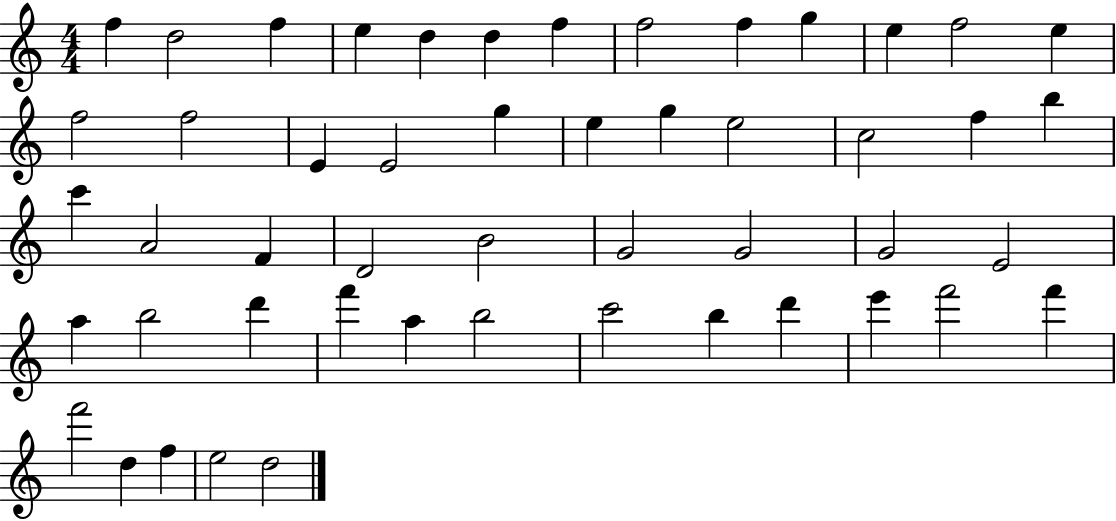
X:1
T:
M:4/4
L:1/8
K:C
f2 d4 f2 | e2 d2 d2 f2 | f4 f2 g2 | e2 f4 e2 |
f4 f4 | E2 E4 g2 | e2 g2 e4 | c4 f2 b2 |
c'2 A4 F2 | D4 B4 | G4 G4 | G4 E4 |
a2 b4 d'2 | f'2 a2 b4 | c'4 b2 d'2 | e'2 f'4 f'2 |
f'4 d2 f2 | e4 d4 |]